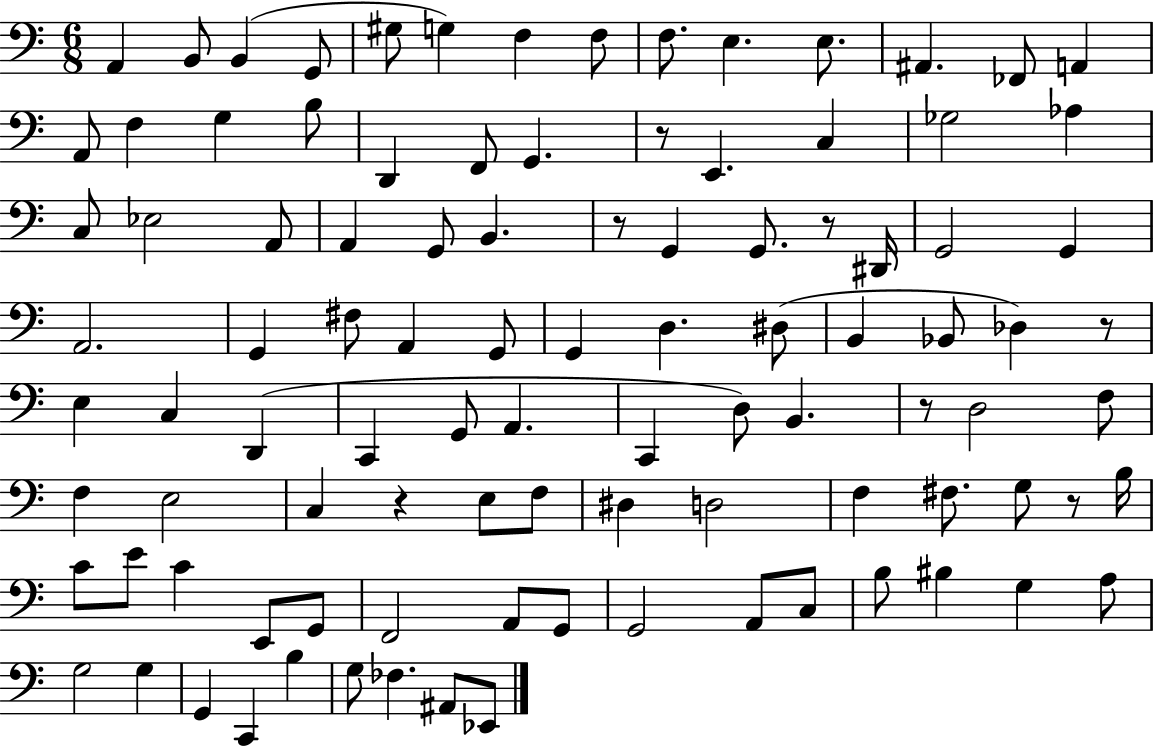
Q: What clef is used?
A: bass